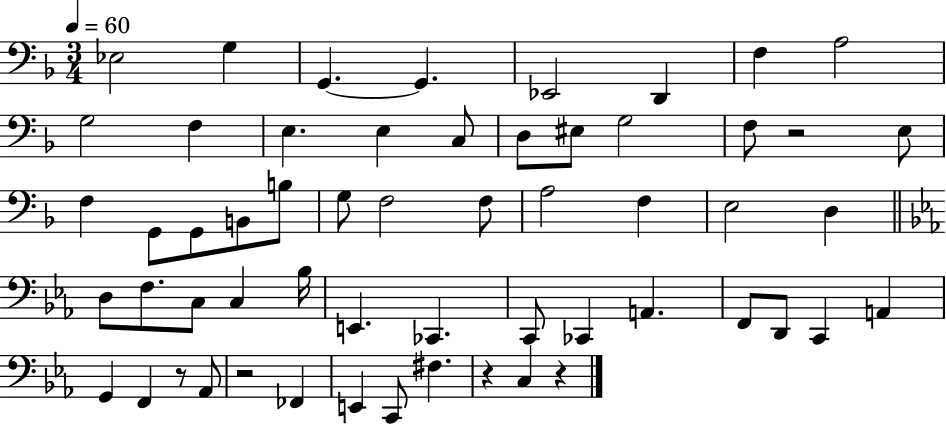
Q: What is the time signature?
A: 3/4